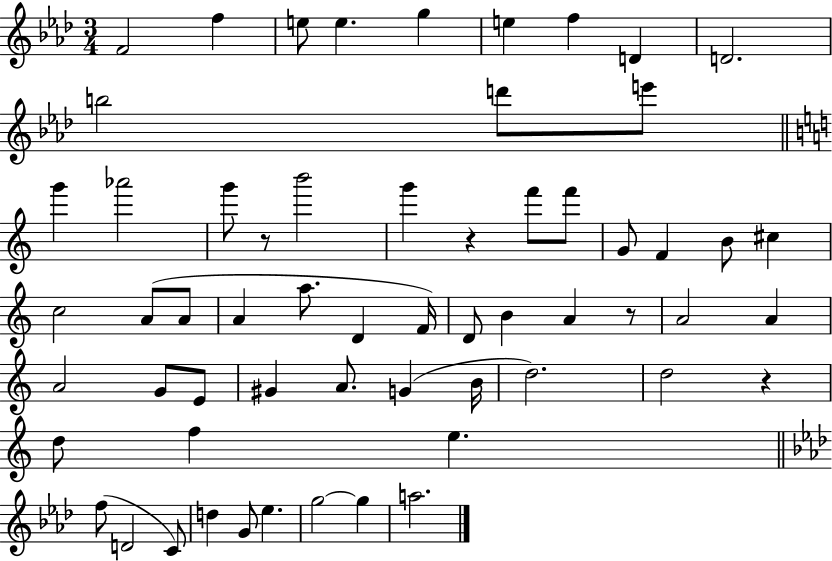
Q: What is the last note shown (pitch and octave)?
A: A5